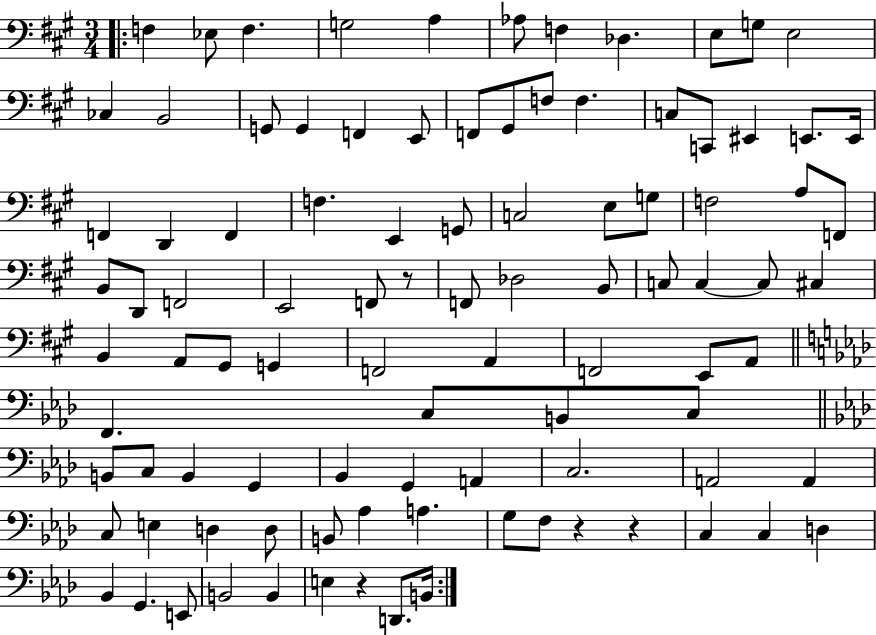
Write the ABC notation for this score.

X:1
T:
M:3/4
L:1/8
K:A clef=bass
|: =F,2 _E, =F,3 | =G,4 A,2 | _A, =F,2 _D,3 | E, =G, E,4 |
_C,2 B,,4 | =G,, =G,,2 =F,,2 E,, | =F,, G,, =F, =F,3 | =C, =C,, ^E,,2 =E,,3/2 =E,,/2 |
=F,,2 D,,2 =F,,2 | =F,3 E,,2 =G,, | =C,4 E, =G, | =F,4 A, =F,, |
B,, D,, =F,,4 | E,,4 =F,, z | =F,, _D,4 B,, | =C, =C,2- =C, ^C,2 |
B,,2 A,, G,, =G,,2 | =F,,4 A,,2 | =F,,4 E,, A,, ||
K:Ab clef=bass
F,,3 C, =B,, C, ||
K:Ab clef=bass
=B,, C, =B,,2 G,,2 | B,,2 G,,2 =A,,2 | C,6 | =A,,4 =A,,2 |
C, =E,2 =D,2 =D, | =B,, A,2 =A,3 | G, F, z2 z2 | C,2 C,2 =D,2 |
B,,2 G,,3 =E,, | =B,,4 =B,,2 | =E,2 z2 =D,,3/2 =B,,/2 :|